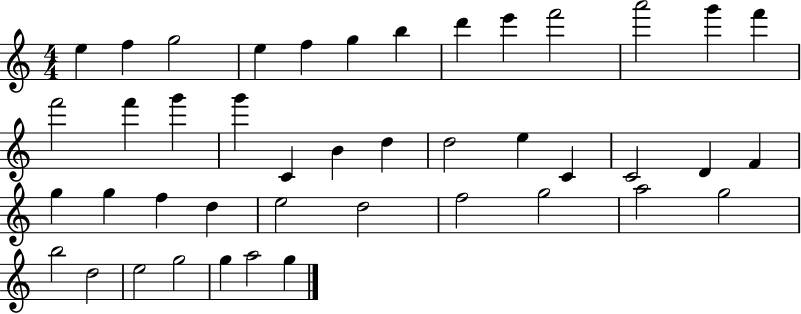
X:1
T:
M:4/4
L:1/8
K:C
e2 f2 g4 | e2 f2 g2 b2 | d'2 e'2 f'4 | a'4 g'2 f'2 |
f'4 f'2 g'2 | g'2 C2 B2 d2 | d4 e2 C2 | C4 D2 F2 |
g2 g2 f2 d2 | e4 d4 | f4 g4 | a4 g4 |
b4 d4 | e4 g4 | g2 a4 g2 |]